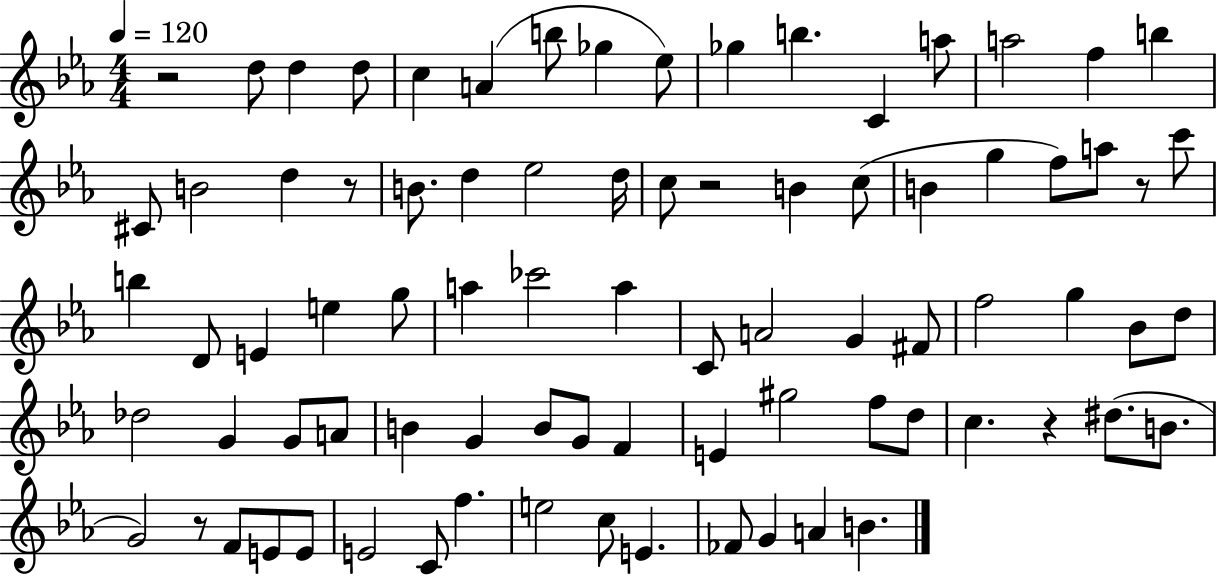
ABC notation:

X:1
T:
M:4/4
L:1/8
Q:1/4=120
K:Eb
z4 d d2 d | c2 (=A2 =b _g2 e) | _g2 =b3 C2 =a | =a4 f2 =b2 |
^C =B4 d2 z | =B3/2 d2 e4 d/2 | c z4 =B2 (c | =B2 g2 f) =a z c' |
=b2 D =E2 =e2 g | =a2 _c'4 =a2 | C =A4 G2 ^F | f4 g2 B d |
_d4 G2 G =A | =B2 G2 =B G F2 | =E2 ^g4 f d | c3 z2 (^d3/2 =B3/2 |
G4) z F =E =E | =E4 C f3 | =e4 c =E3 | _F G2 =A2 =B3 |]